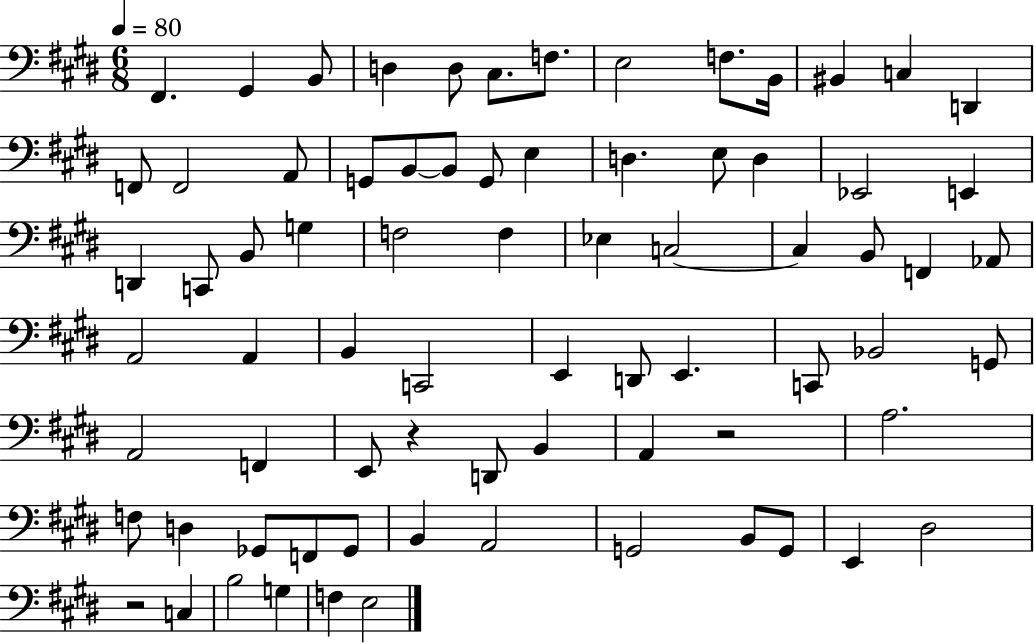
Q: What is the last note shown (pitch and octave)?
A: E3